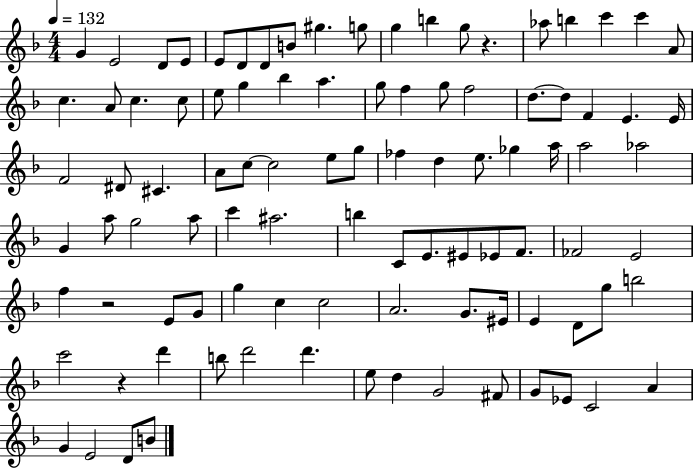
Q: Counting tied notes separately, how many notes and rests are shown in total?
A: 97